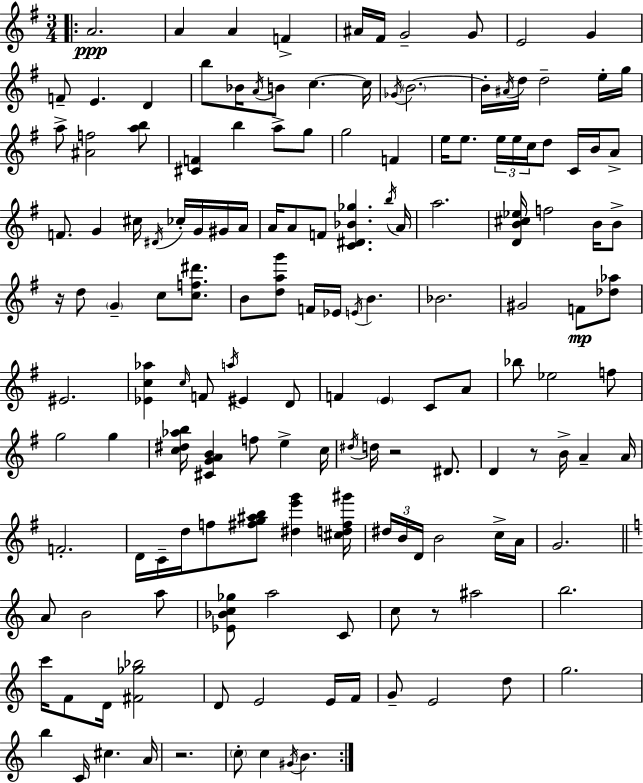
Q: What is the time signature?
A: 3/4